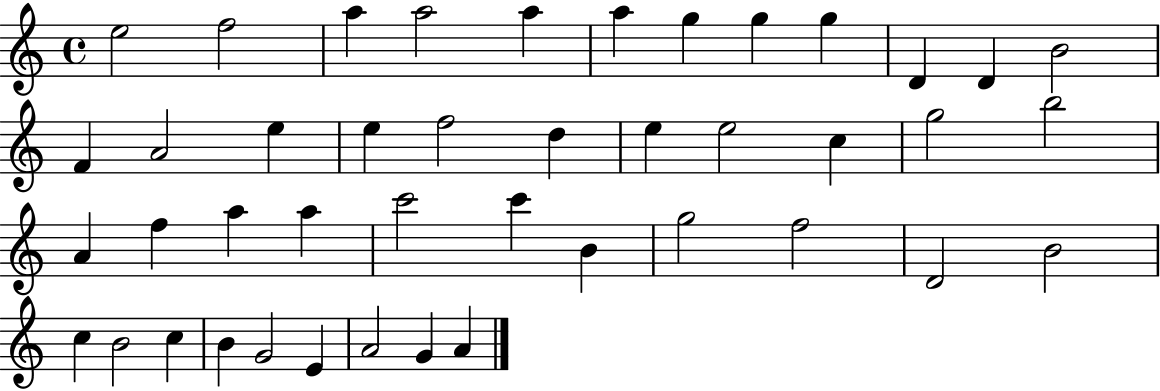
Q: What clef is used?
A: treble